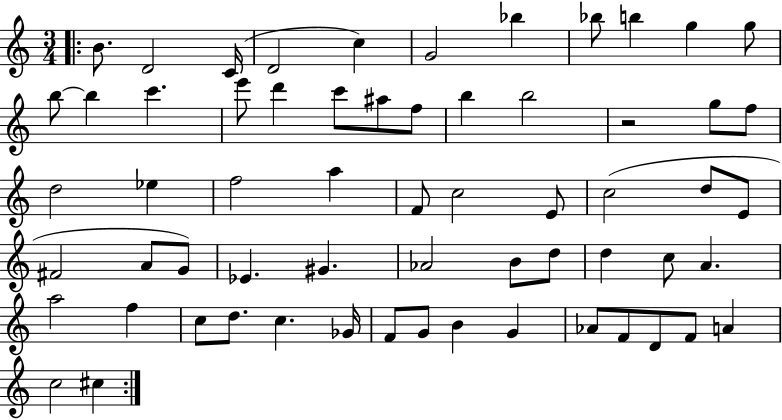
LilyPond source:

{
  \clef treble
  \numericTimeSignature
  \time 3/4
  \key c \major
  \repeat volta 2 { \bar ".|:" b'8. d'2 c'16( | d'2 c''4) | g'2 bes''4 | bes''8 b''4 g''4 g''8 | \break b''8~ b''4 c'''4. | e'''8 d'''4 c'''8 ais''8 f''8 | b''4 b''2 | r2 g''8 f''8 | \break d''2 ees''4 | f''2 a''4 | f'8 c''2 e'8 | c''2( d''8 e'8 | \break fis'2 a'8 g'8) | ees'4. gis'4. | aes'2 b'8 d''8 | d''4 c''8 a'4. | \break a''2 f''4 | c''8 d''8. c''4. ges'16 | f'8 g'8 b'4 g'4 | aes'8 f'8 d'8 f'8 a'4 | \break c''2 cis''4 | }
}